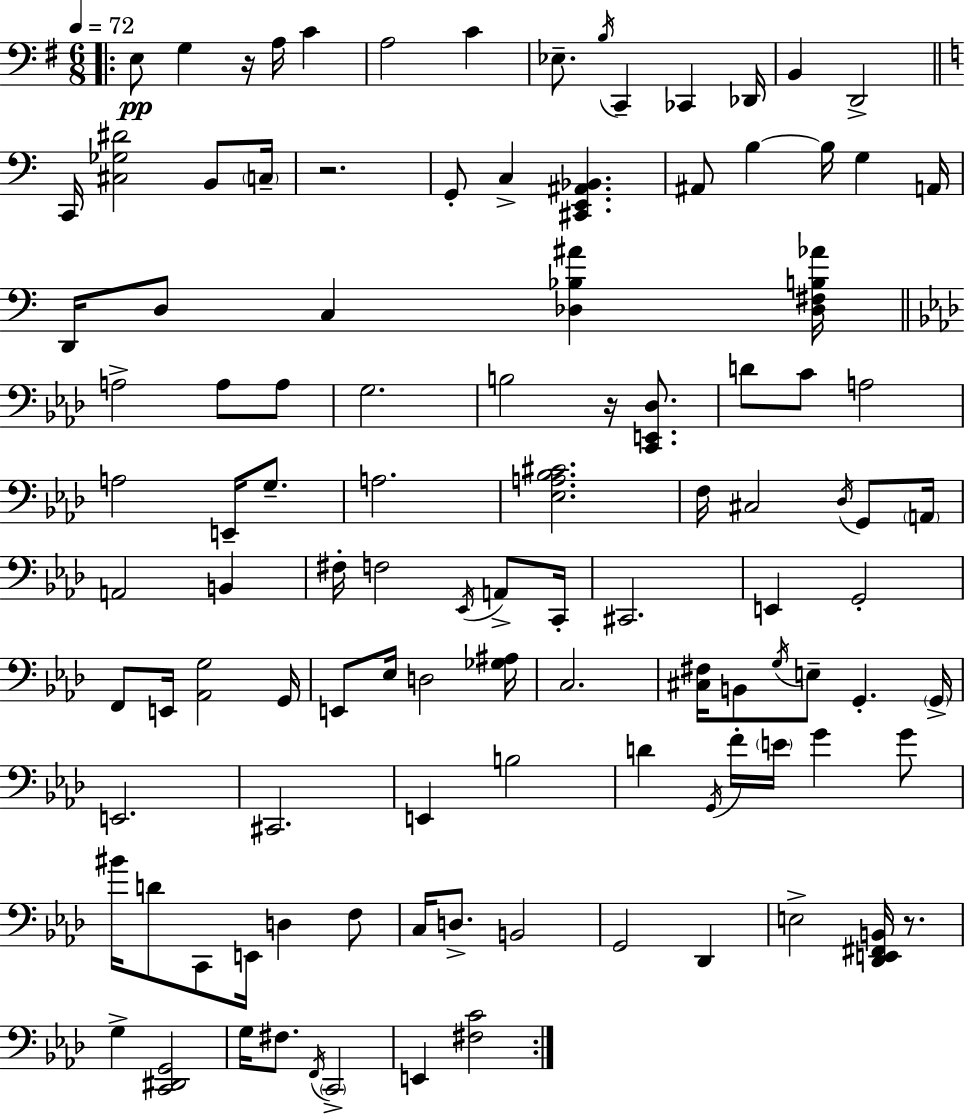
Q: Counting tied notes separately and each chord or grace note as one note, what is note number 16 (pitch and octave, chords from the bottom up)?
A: B2